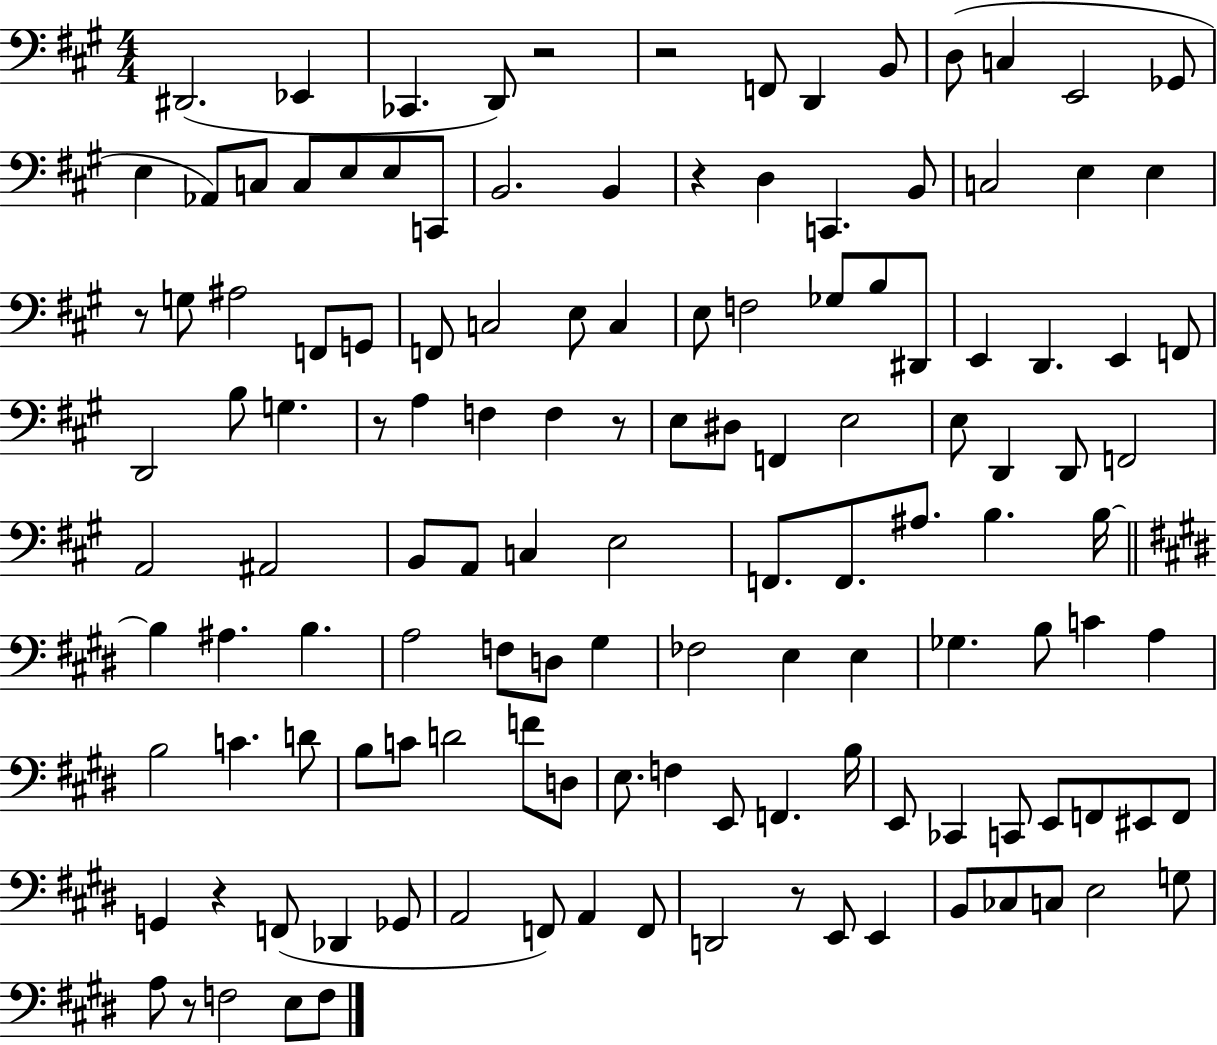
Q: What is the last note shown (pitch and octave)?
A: F3